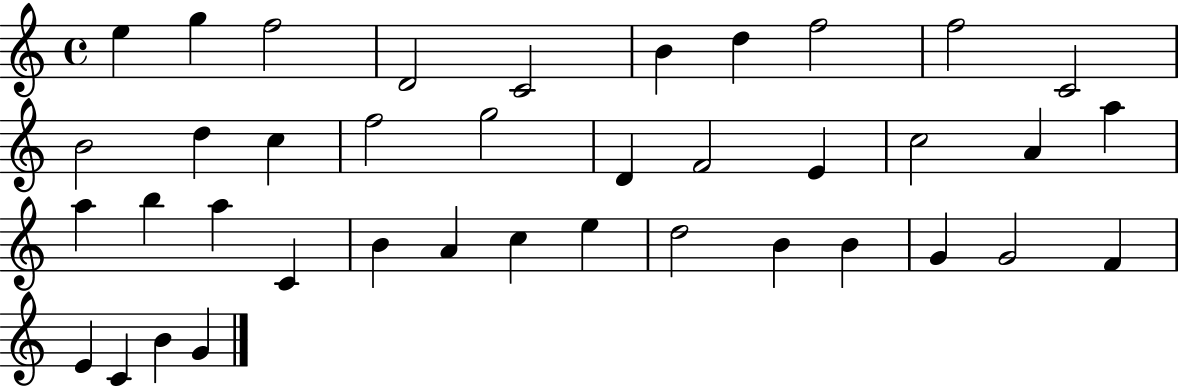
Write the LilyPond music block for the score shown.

{
  \clef treble
  \time 4/4
  \defaultTimeSignature
  \key c \major
  e''4 g''4 f''2 | d'2 c'2 | b'4 d''4 f''2 | f''2 c'2 | \break b'2 d''4 c''4 | f''2 g''2 | d'4 f'2 e'4 | c''2 a'4 a''4 | \break a''4 b''4 a''4 c'4 | b'4 a'4 c''4 e''4 | d''2 b'4 b'4 | g'4 g'2 f'4 | \break e'4 c'4 b'4 g'4 | \bar "|."
}